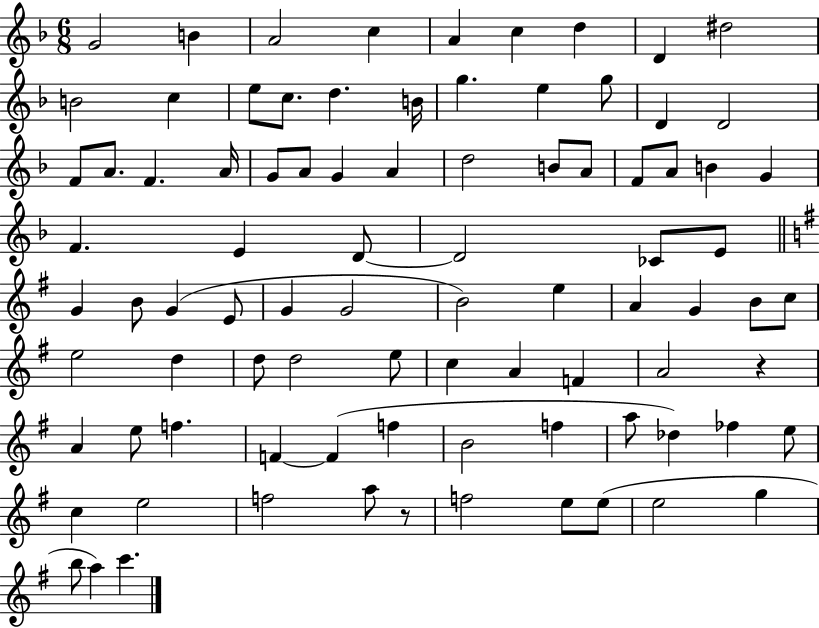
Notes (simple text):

G4/h B4/q A4/h C5/q A4/q C5/q D5/q D4/q D#5/h B4/h C5/q E5/e C5/e. D5/q. B4/s G5/q. E5/q G5/e D4/q D4/h F4/e A4/e. F4/q. A4/s G4/e A4/e G4/q A4/q D5/h B4/e A4/e F4/e A4/e B4/q G4/q F4/q. E4/q D4/e D4/h Cb4/e E4/e G4/q B4/e G4/q E4/e G4/q G4/h B4/h E5/q A4/q G4/q B4/e C5/e E5/h D5/q D5/e D5/h E5/e C5/q A4/q F4/q A4/h R/q A4/q E5/e F5/q. F4/q F4/q F5/q B4/h F5/q A5/e Db5/q Fb5/q E5/e C5/q E5/h F5/h A5/e R/e F5/h E5/e E5/e E5/h G5/q B5/e A5/q C6/q.